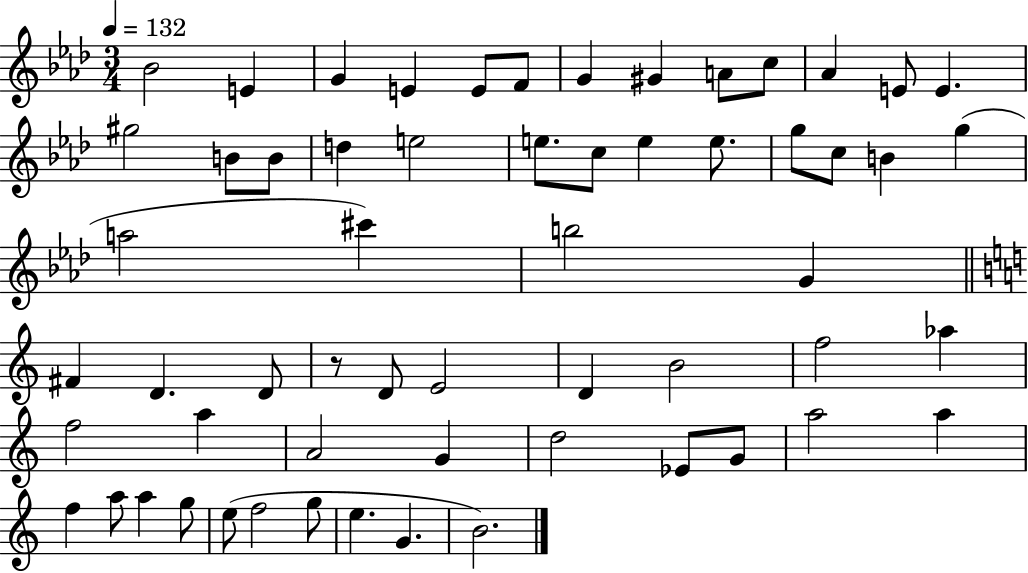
Bb4/h E4/q G4/q E4/q E4/e F4/e G4/q G#4/q A4/e C5/e Ab4/q E4/e E4/q. G#5/h B4/e B4/e D5/q E5/h E5/e. C5/e E5/q E5/e. G5/e C5/e B4/q G5/q A5/h C#6/q B5/h G4/q F#4/q D4/q. D4/e R/e D4/e E4/h D4/q B4/h F5/h Ab5/q F5/h A5/q A4/h G4/q D5/h Eb4/e G4/e A5/h A5/q F5/q A5/e A5/q G5/e E5/e F5/h G5/e E5/q. G4/q. B4/h.